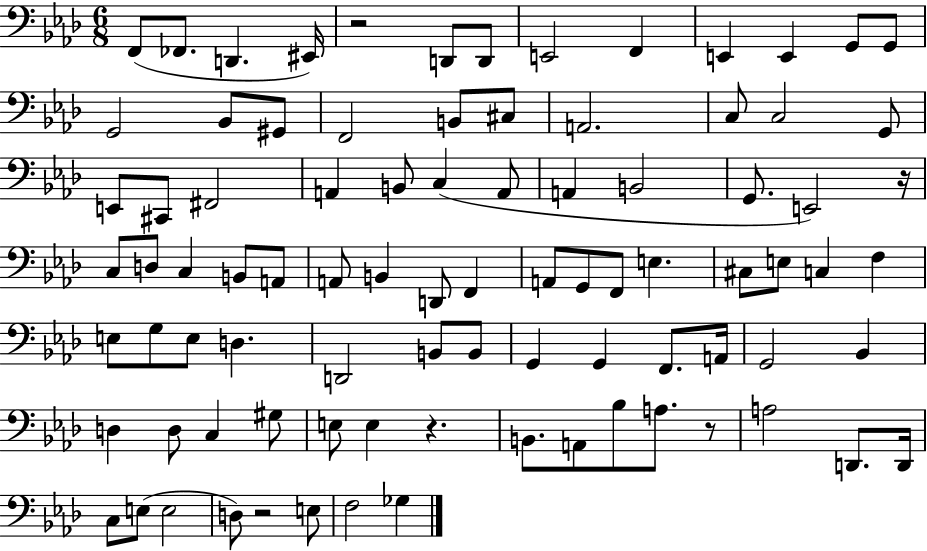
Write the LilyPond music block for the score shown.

{
  \clef bass
  \numericTimeSignature
  \time 6/8
  \key aes \major
  f,8( fes,8. d,4. eis,16) | r2 d,8 d,8 | e,2 f,4 | e,4 e,4 g,8 g,8 | \break g,2 bes,8 gis,8 | f,2 b,8 cis8 | a,2. | c8 c2 g,8 | \break e,8 cis,8 fis,2 | a,4 b,8 c4( a,8 | a,4 b,2 | g,8. e,2) r16 | \break c8 d8 c4 b,8 a,8 | a,8 b,4 d,8 f,4 | a,8 g,8 f,8 e4. | cis8 e8 c4 f4 | \break e8 g8 e8 d4. | d,2 b,8 b,8 | g,4 g,4 f,8. a,16 | g,2 bes,4 | \break d4 d8 c4 gis8 | e8 e4 r4. | b,8. a,8 bes8 a8. r8 | a2 d,8. d,16 | \break c8 e8( e2 | d8) r2 e8 | f2 ges4 | \bar "|."
}